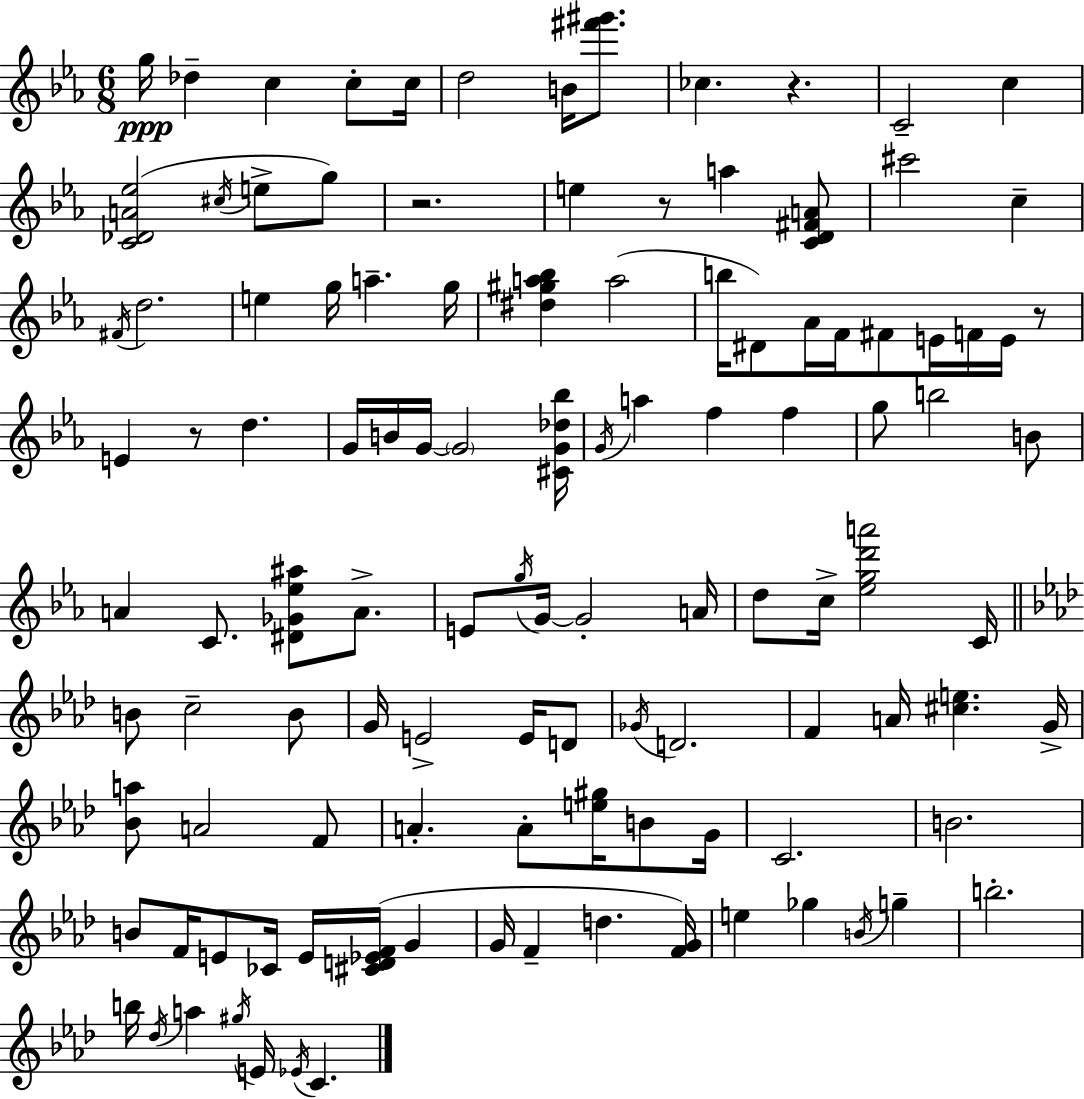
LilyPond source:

{
  \clef treble
  \numericTimeSignature
  \time 6/8
  \key c \minor
  g''16\ppp des''4-- c''4 c''8-. c''16 | d''2 b'16 <fis''' gis'''>8. | ces''4. r4. | c'2-- c''4 | \break <c' des' a' ees''>2( \acciaccatura { cis''16 } e''8-> g''8) | r2. | e''4 r8 a''4 <c' d' fis' a'>8 | cis'''2 c''4-- | \break \acciaccatura { fis'16 } d''2. | e''4 g''16 a''4.-- g''16 | <dis'' gis'' a'' bes''>4 a''2( | b''16 dis'8) aes'16 f'16 fis'8 e'16 f'16 e'16 r8 | \break e'4 r8 d''4. | g'16 b'16 g'16~ \parenthesize g'2 <cis' g' des'' bes''>16 | \acciaccatura { g'16 } a''4 f''4 f''4 | g''8 b''2 b'8 | \break a'4 c'8. <dis' ges' ees'' ais''>8 a'8.-> | e'8 \acciaccatura { g''16 } g'16~ g'2-. a'16 | d''8 c''16-> <ees'' g'' d''' a'''>2 c'16 | \bar "||" \break \key f \minor b'8 c''2-- b'8 | g'16 e'2-> e'16 d'8 | \acciaccatura { ges'16 } d'2. | f'4 a'16 <cis'' e''>4. g'16-> | \break <bes' a''>8 a'2 f'8 | a'4.-. a'8-. <e'' gis''>16 b'8 g'16 | c'2. | b'2. | \break b'8 f'16 e'8 ces'16 e'16 <cis' d' ees' f'>16( g'4 | g'16 f'4-- d''4. <f' g'>16) | e''4 ges''4 \acciaccatura { b'16 } g''4-- | b''2.-. | \break b''16 \acciaccatura { des''16 } a''4 \acciaccatura { gis''16 } e'16 \acciaccatura { ees'16 } c'4. | \bar "|."
}